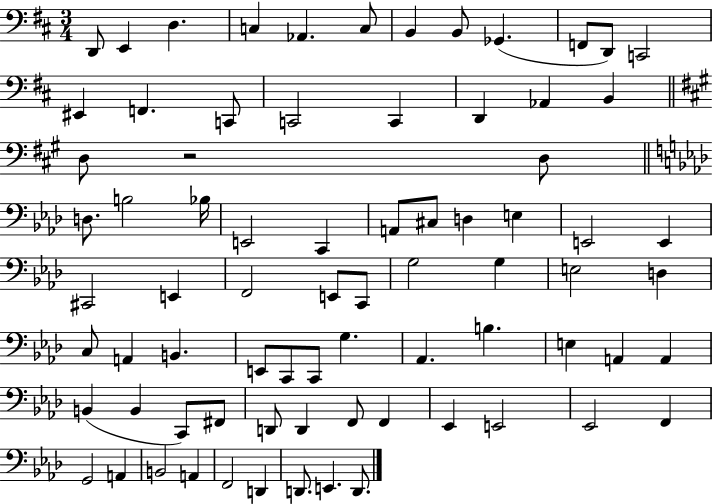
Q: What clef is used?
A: bass